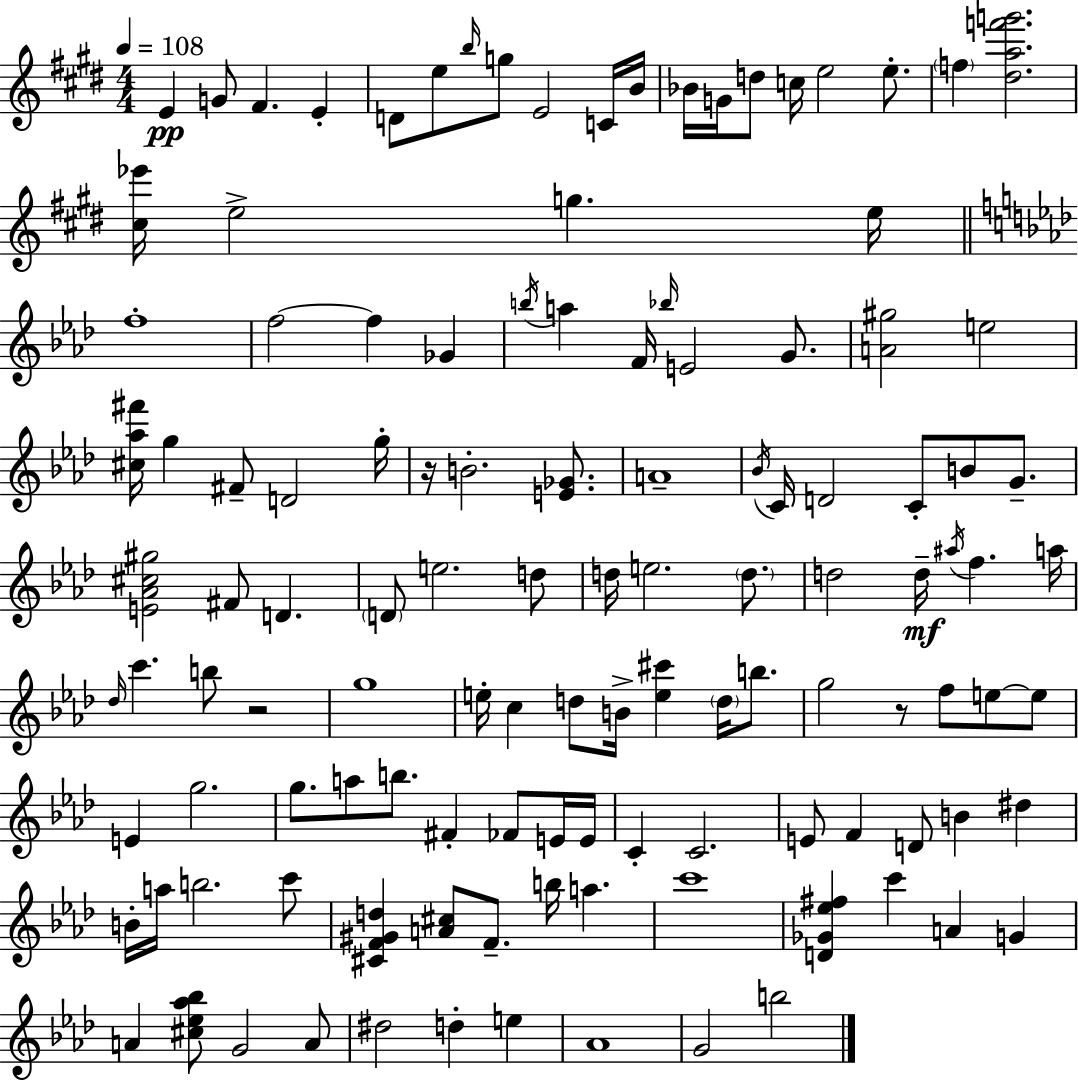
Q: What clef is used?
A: treble